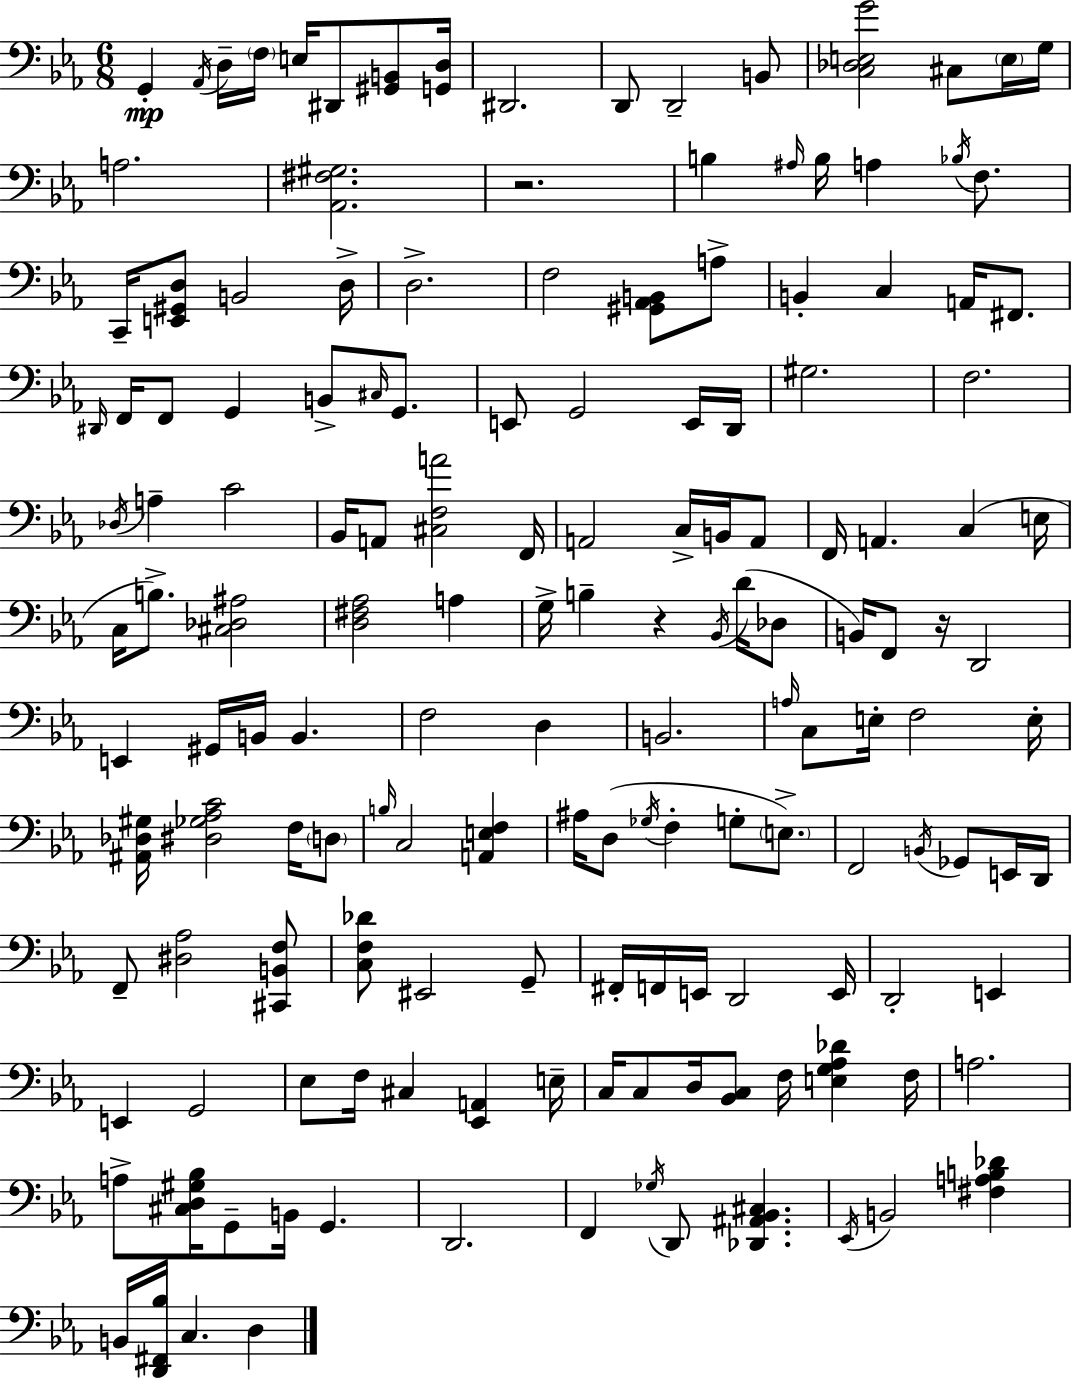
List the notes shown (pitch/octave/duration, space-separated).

G2/q {Ab2/s} D3/s F3/s E3/s D#2/e [G#2,B2]/e [G2,D3]/s D#2/h. D2/e D2/h B2/e [C3,Db3,E3,G4]/h C#3/e E3/s G3/s A3/h. [Ab2,F#3,G#3]/h. R/h. B3/q {A#3/s} B3/s A3/q {Bb3/s} F3/e. C2/s [E2,G#2,D3]/e B2/h D3/s D3/h. F3/h [G#2,Ab2,B2]/e A3/e B2/q C3/q A2/s F#2/e. {D#2/s} F2/s F2/e G2/q B2/e {C#3/s} G2/e. E2/e G2/h E2/s D2/s G#3/h. F3/h. {Db3/s} A3/q C4/h Bb2/s A2/e [C#3,F3,A4]/h F2/s A2/h C3/s B2/s A2/e F2/s A2/q. C3/q E3/s C3/s B3/e. [C#3,Db3,A#3]/h [D3,F#3,Ab3]/h A3/q G3/s B3/q R/q {Bb2/s} D4/s Db3/e B2/s F2/e R/s D2/h E2/q G#2/s B2/s B2/q. F3/h D3/q B2/h. {A3/s} C3/e E3/s F3/h E3/s [A#2,Db3,G#3]/s [D#3,Gb3,Ab3,C4]/h F3/s D3/e {B3/s} C3/h [A2,E3,F3]/q A#3/s D3/e {Gb3/s} F3/q G3/e E3/e. F2/h {B2/s} Gb2/e E2/s D2/s F2/e [D#3,Ab3]/h [C#2,B2,F3]/e [C3,F3,Db4]/e E#2/h G2/e F#2/s F2/s E2/s D2/h E2/s D2/h E2/q E2/q G2/h Eb3/e F3/s C#3/q [Eb2,A2]/q E3/s C3/s C3/e D3/s [Bb2,C3]/e F3/s [E3,G3,Ab3,Db4]/q F3/s A3/h. A3/e [C#3,D3,G#3,Bb3]/s G2/e B2/s G2/q. D2/h. F2/q {Gb3/s} D2/e [Db2,A#2,Bb2,C#3]/q. {Eb2/s} B2/h [F#3,A3,B3,Db4]/q B2/s [D2,F#2,Bb3]/s C3/q. D3/q